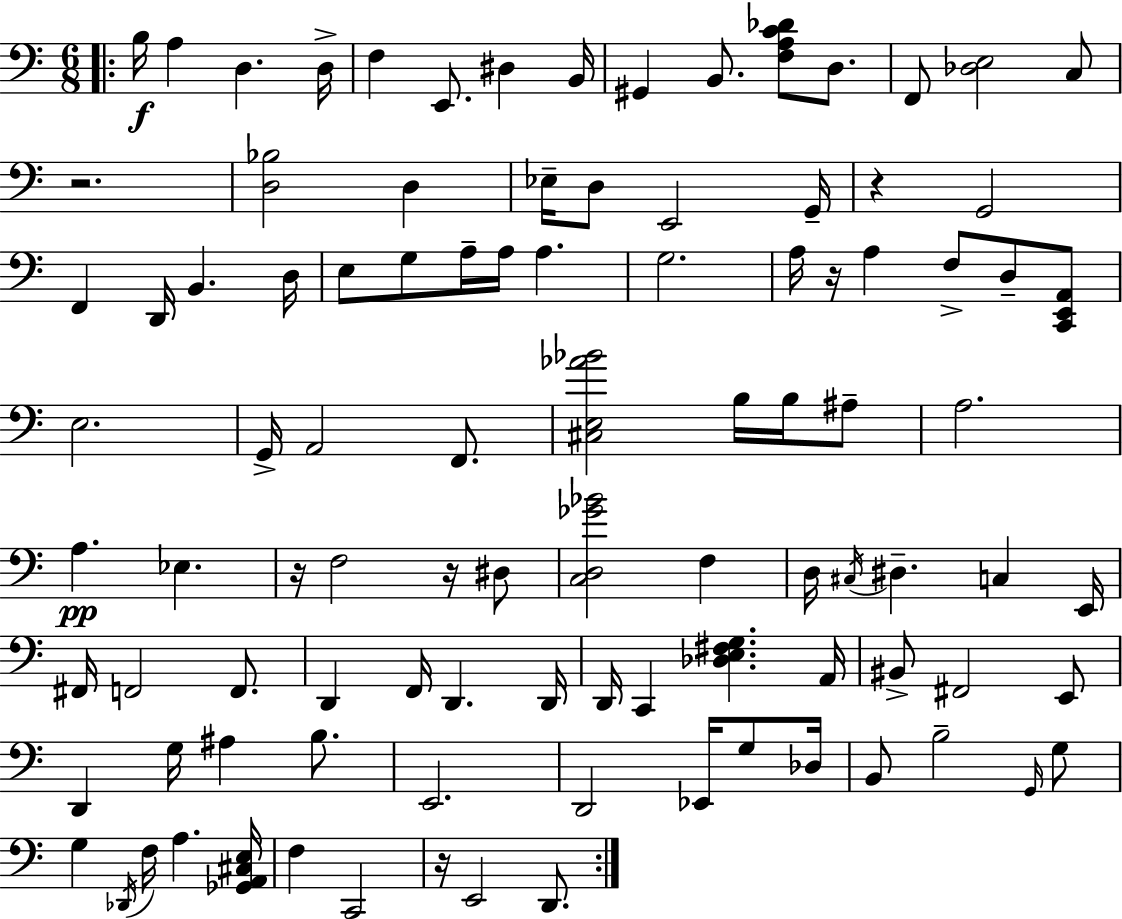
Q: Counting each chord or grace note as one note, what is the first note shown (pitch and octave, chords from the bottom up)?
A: B3